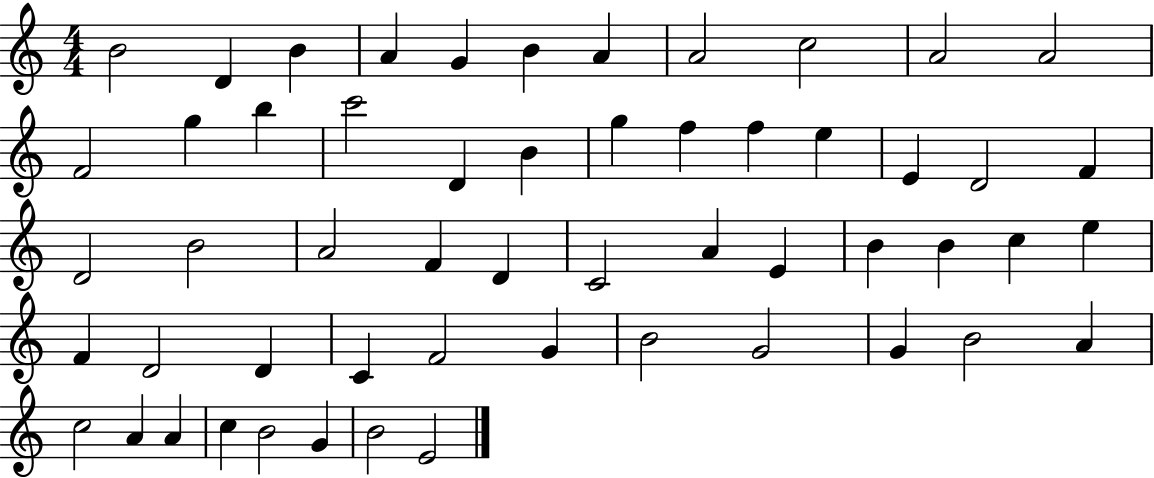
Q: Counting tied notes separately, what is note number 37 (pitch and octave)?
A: F4